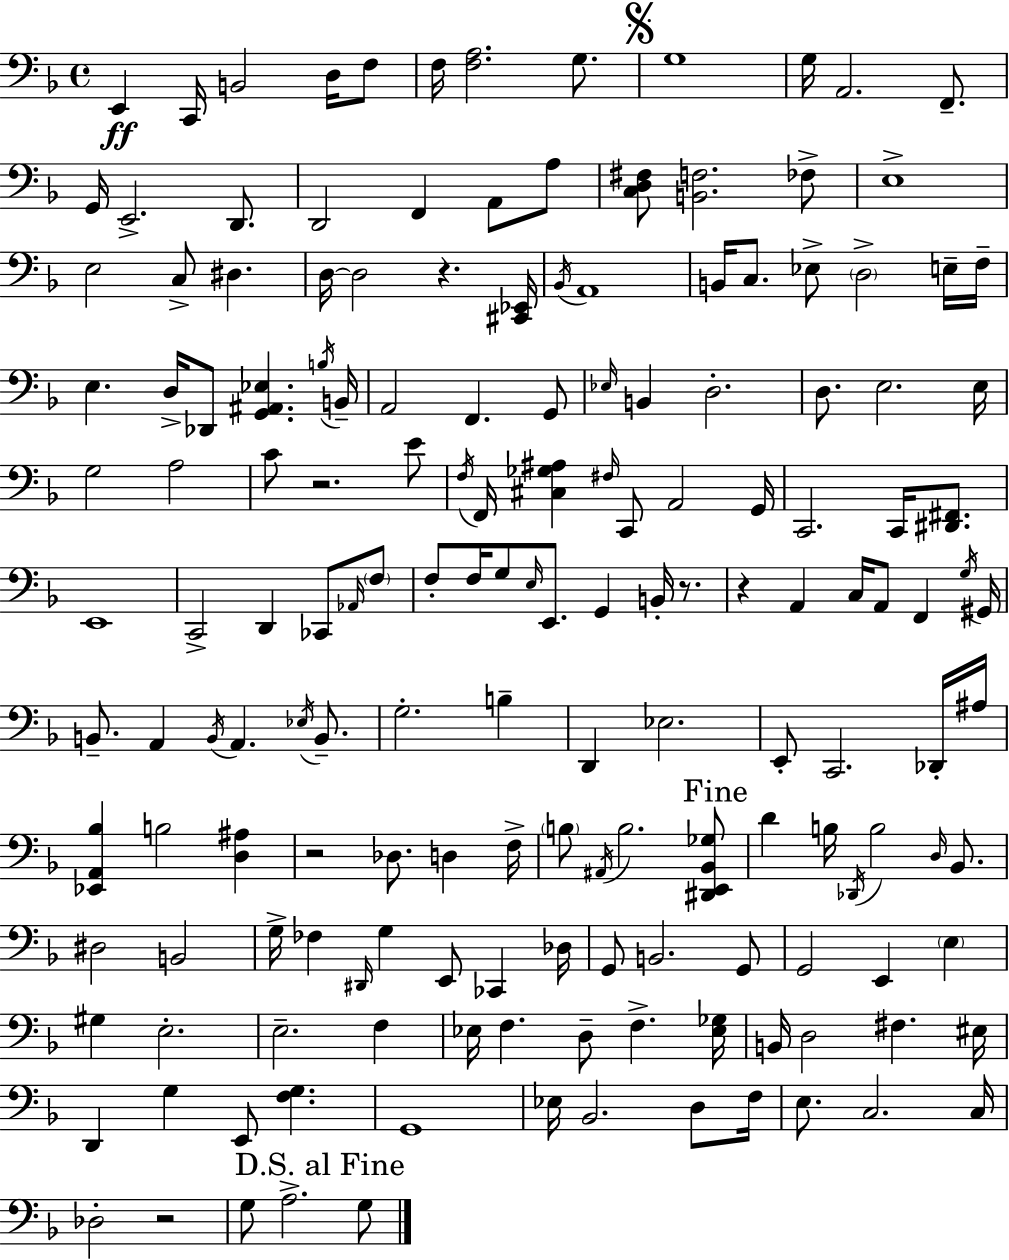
X:1
T:
M:C
L:1/8
K:F clef=bass
!ff!E,,2 C,,/2 =B,,4 D,/2 F, | F,/2 [F,A,]6 G,3/2 !segno!| G,8 | G,/2 A,,6 !tenuto!F,,3/2 |
G,,/2 !accent!E,,6 D,,3/2 | D,,4 F,,2 A,, A, | [C,D,^F,] [=B,,=F,]6 !accent!_F, | !accent!E,8 |
E,4 !accent!C, ^D,3 | D,/2- D,4 z3 [^C,,_E,,]/2 | {/B,,/2} A,,8 | =B,,/2 C,3/2 !accent!_E, !accent!D,4 !tenuto!=E,/2 !tenuto!F,/2 |
E,3 !accent!D,/2 _D,, [G,,^A,,_E,]3 {/=B,/2} !tenuto!=B,,/2 | A,,4 F,,3 G,, | {_E,/2} =B,,2 .D,6 | D,3/2 E,6 E,/2 |
G,4 A,4 | C z6 E | {/F,/2} F,,/2 [^C,_G,^A,]2 {^F,/2} =C,, =A,,4 =G,,/2 | C,,6 C,,/2 [^D,,^F,,]3/2 |
E,,8 | !accent!C,,4 D,,2 _C,, {_A,,/2} F, | .F, F,/2 G, {E,/2} E,,3/2 G,,2 .=B,,/2 z3/2 | z2 A,,2 C,/2 A,, F,,2 {/G,/2} ^G,,/2 |
!tenuto!=B,,3/2 A,,2 {/=B,,/2} A,,3 {/_E,/2} !tenuto!=B,,3/2 | .G,6 !tenuto!=B,2 | D,,2 _E,6 | .E,, C,,6 ._D,,/2 ^A,/2 |
[_E,,A,,B,]2 =B,4 [D,^A,]2 | z4 _D,3/2 =D,2 !accent!F,/2 | =B, {/^A,,/2} =B,6 [^D,,E,,_B,,_G,] "^Fine"| D2 =B,/2 {/_D,,/2} =B,4 {=D,/2} _B,,3/2 |
^D,4 =B,,4 | !accent!G,/2 _F,2 {^D,,/2} G,2 E,, _C,,2 _D,/2 | G,, =B,,6 G,, | G,,4 E,,2 E,2 |
^G,2 .E,6 | !tenuto!E,6 F,2 | _E,/2 F,3 !tenuto!D, !accent!F,3 [_E,_G,]/2 | =B,,/2 D,4 ^F,3 ^E,/2 |
D,,2 G,2 E,, [F,G,]3 | G,,8 | _E,/2 B,,6 D, F,/2 | E,3/2 C,6 C,/2 |
._D,4 z4 | G, !accent!A,6 G, "^D.S. al Fine"|]